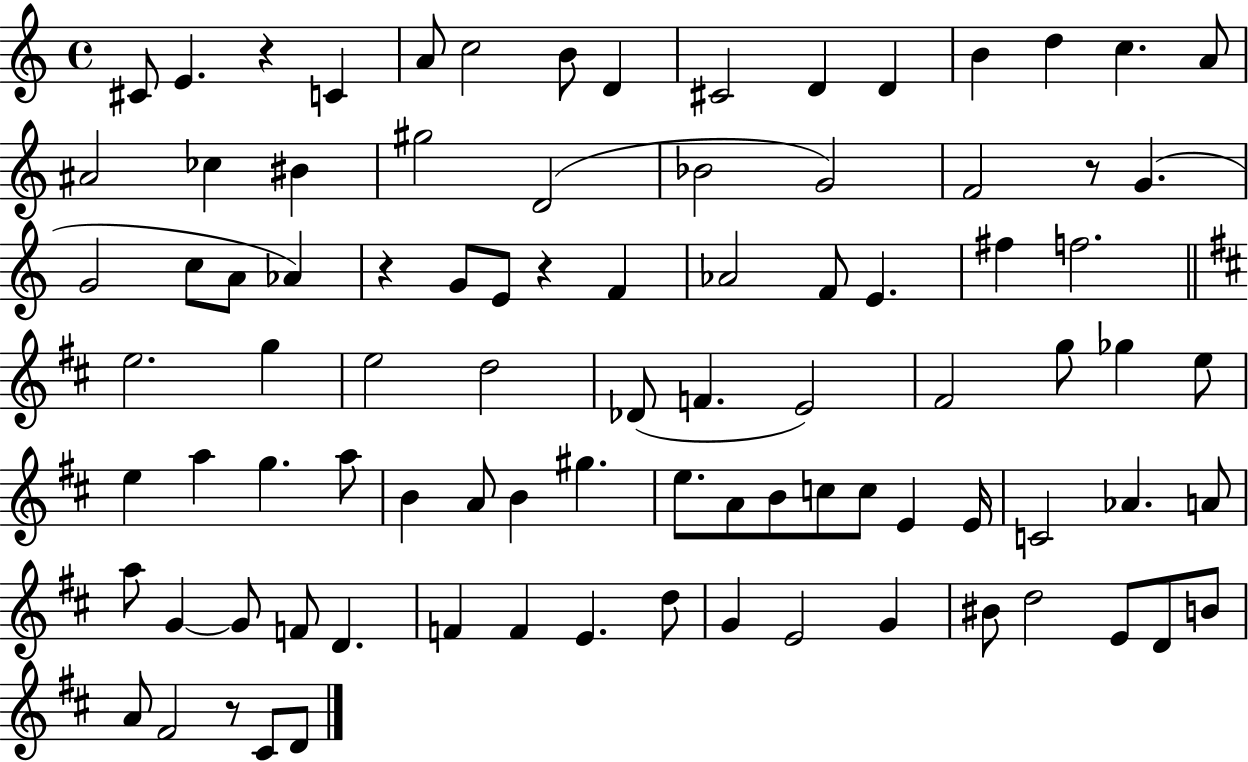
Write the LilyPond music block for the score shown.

{
  \clef treble
  \time 4/4
  \defaultTimeSignature
  \key c \major
  cis'8 e'4. r4 c'4 | a'8 c''2 b'8 d'4 | cis'2 d'4 d'4 | b'4 d''4 c''4. a'8 | \break ais'2 ces''4 bis'4 | gis''2 d'2( | bes'2 g'2) | f'2 r8 g'4.( | \break g'2 c''8 a'8 aes'4) | r4 g'8 e'8 r4 f'4 | aes'2 f'8 e'4. | fis''4 f''2. | \break \bar "||" \break \key b \minor e''2. g''4 | e''2 d''2 | des'8( f'4. e'2) | fis'2 g''8 ges''4 e''8 | \break e''4 a''4 g''4. a''8 | b'4 a'8 b'4 gis''4. | e''8. a'8 b'8 c''8 c''8 e'4 e'16 | c'2 aes'4. a'8 | \break a''8 g'4~ g'8 f'8 d'4. | f'4 f'4 e'4. d''8 | g'4 e'2 g'4 | bis'8 d''2 e'8 d'8 b'8 | \break a'8 fis'2 r8 cis'8 d'8 | \bar "|."
}